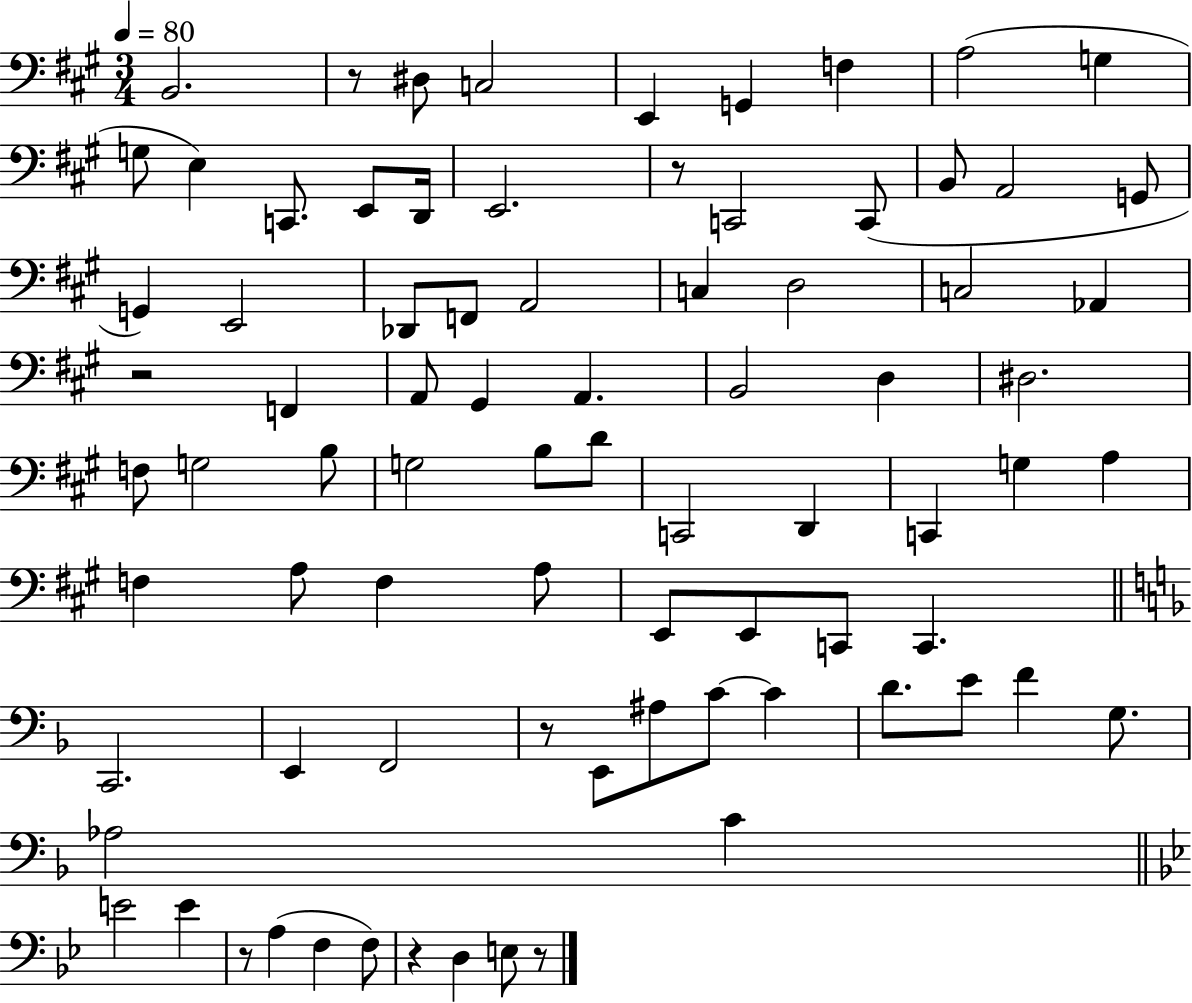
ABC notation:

X:1
T:
M:3/4
L:1/8
Q:1/4=80
K:A clef=bass
B,,6 | z ^D, =C,4 | E,,2 =G,,2 =F,2 | (A,4 =G,2 |
=G, E,2) =C,,3/2 E,, D,,/2 | E,,6 | z =C,,4 (=C,, | B,, A,,4 =G,, |
=G,,2) E,,4 | _D,, =F,, A,,4 | =C,2 D,4 | =C,4 _A,,2 |
z4 =F,,2 | A,, G,,2 A,,3 | B,,4 D,2 | ^D,6 |
=F, =G,4 B, | =G,4 B, D | =C,,4 D,,2 | =C,,2 =G,2 A,2 |
=F,2 A, =F,2 A, | E,, E,, =C,, =C,,3 ||
K:F clef=bass
C,,6 | E,,2 F,,4 | z E,, ^A, C- C2 | D3/2 E F2 G,3/2 |
_A,4 C2 ||
K:Bb clef=bass
=E4 =E2 | z (A,2 F,2 F,) | z2 D,2 =E, z |]